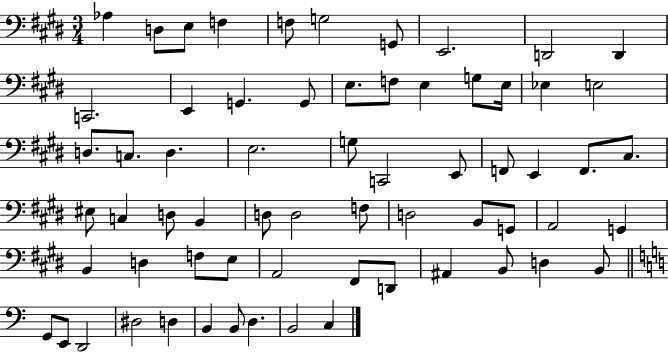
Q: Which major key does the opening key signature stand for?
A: E major